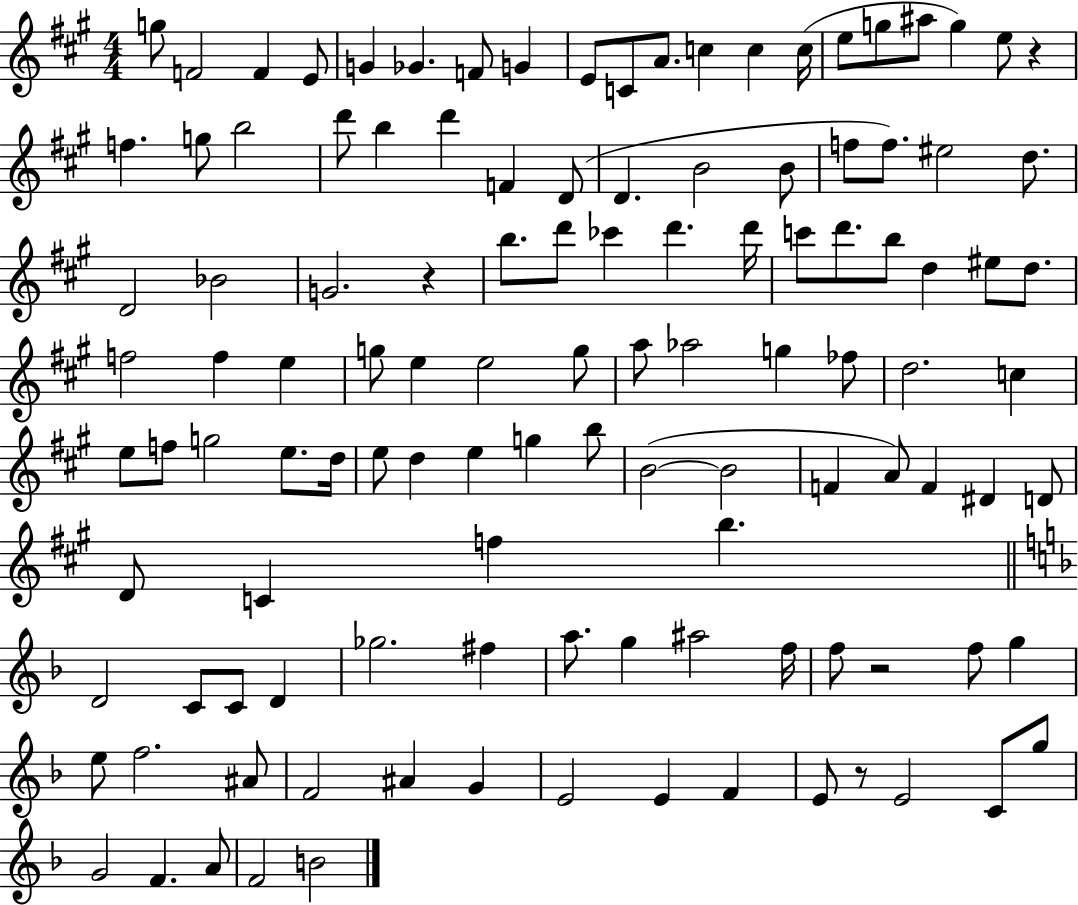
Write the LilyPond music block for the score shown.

{
  \clef treble
  \numericTimeSignature
  \time 4/4
  \key a \major
  g''8 f'2 f'4 e'8 | g'4 ges'4. f'8 g'4 | e'8 c'8 a'8. c''4 c''4 c''16( | e''8 g''8 ais''8 g''4) e''8 r4 | \break f''4. g''8 b''2 | d'''8 b''4 d'''4 f'4 d'8( | d'4. b'2 b'8 | f''8 f''8.) eis''2 d''8. | \break d'2 bes'2 | g'2. r4 | b''8. d'''8 ces'''4 d'''4. d'''16 | c'''8 d'''8. b''8 d''4 eis''8 d''8. | \break f''2 f''4 e''4 | g''8 e''4 e''2 g''8 | a''8 aes''2 g''4 fes''8 | d''2. c''4 | \break e''8 f''8 g''2 e''8. d''16 | e''8 d''4 e''4 g''4 b''8 | b'2~( b'2 | f'4 a'8) f'4 dis'4 d'8 | \break d'8 c'4 f''4 b''4. | \bar "||" \break \key d \minor d'2 c'8 c'8 d'4 | ges''2. fis''4 | a''8. g''4 ais''2 f''16 | f''8 r2 f''8 g''4 | \break e''8 f''2. ais'8 | f'2 ais'4 g'4 | e'2 e'4 f'4 | e'8 r8 e'2 c'8 g''8 | \break g'2 f'4. a'8 | f'2 b'2 | \bar "|."
}